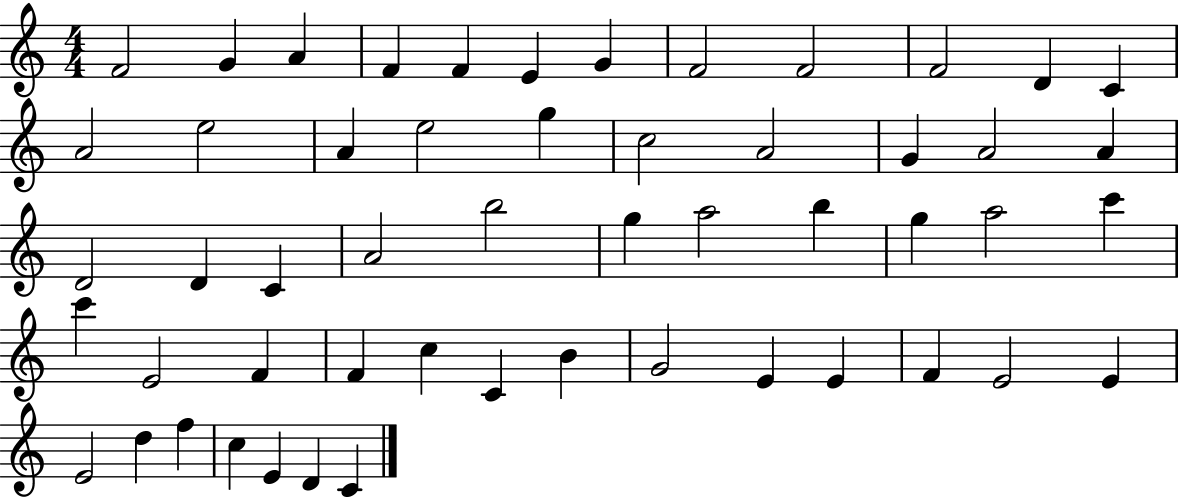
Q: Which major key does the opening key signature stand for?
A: C major